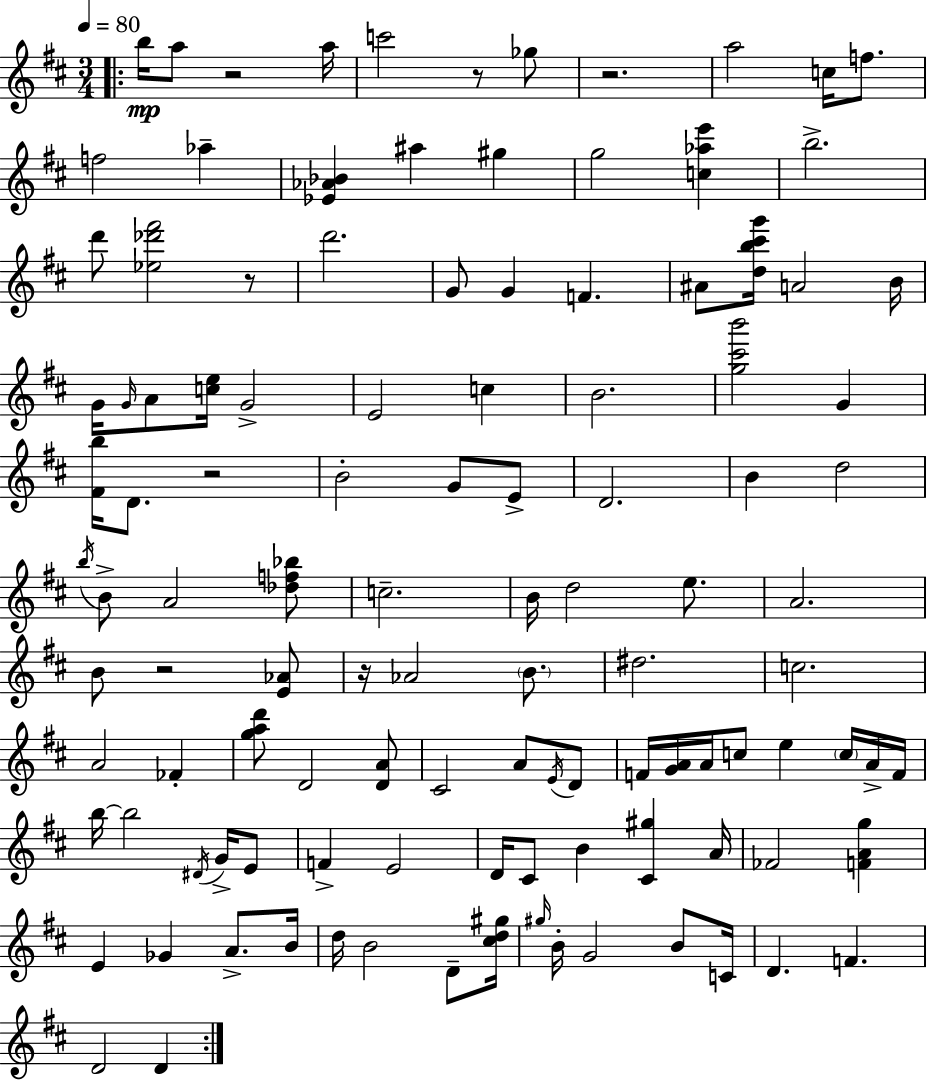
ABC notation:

X:1
T:
M:3/4
L:1/8
Q:1/4=80
K:D
|: !mp!b/2 a z4 a/2 | =c'4 z _g | z6 | a4 =c/2 =f3/2 |
=f4 !tenuto!_a2 | [_E_A_B]2 ^a2 ^g2 | g4 [=c_ae']2 | !accent!b6 |
d' [_e_d'f']4 z | d'6 | G G2 =F3 | ^A [dbc'g']/2 =A4 B/2 |
G/2 {G/2} A [=ce]/2 !accent!G4 | E4 =c2 | B6 | [gc'b']4 G2 |
[Fb]/2 D3/2 z4 | .B4 G !accent!E | D6 | B2 d4 |
{/b/2} !accent!B A4 [_d=f_b] | !tenuto!=c6 | B/2 d4 e3/2 | A6 |
B z4 [E_A] | z/2 _A4 B3/2 | ^d6 | =c6 |
A4 ._F2 | [gad'] D4 [DA] | C4 A {/E/2} D | =F/2 [GA]/2 A/2 =c e2 =c/2 !accent!A/2 =F/2 |
b/2- b4 {/^D/2} !accent!G/2 E | !accent!=F2 E4 | D/2 C B2 [C^g]2 A/2 | _F4 [=FAg]2 |
E2 _G2 !accent!A3/2 B/2 | d/2 B4 !tenuto!D [cd^g]/2 | {^g/2} .B/2 =G4 B =C/2 | D3 =F3 |
D4 D2 :|